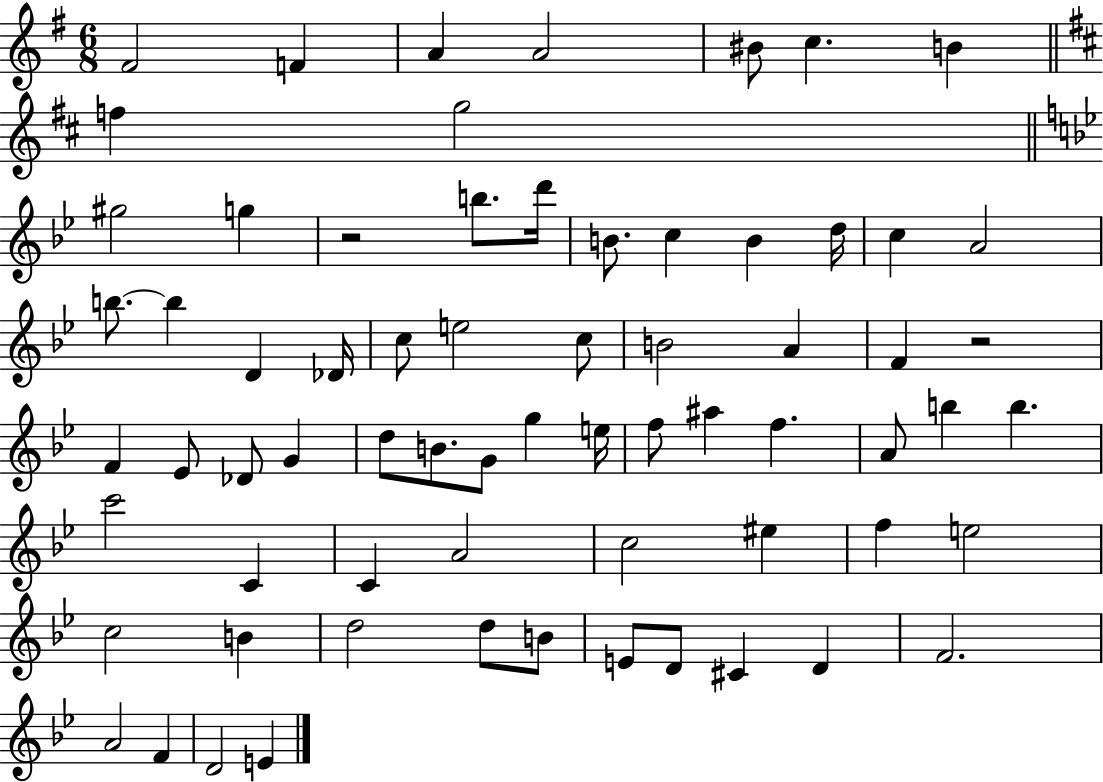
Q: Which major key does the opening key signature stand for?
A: G major